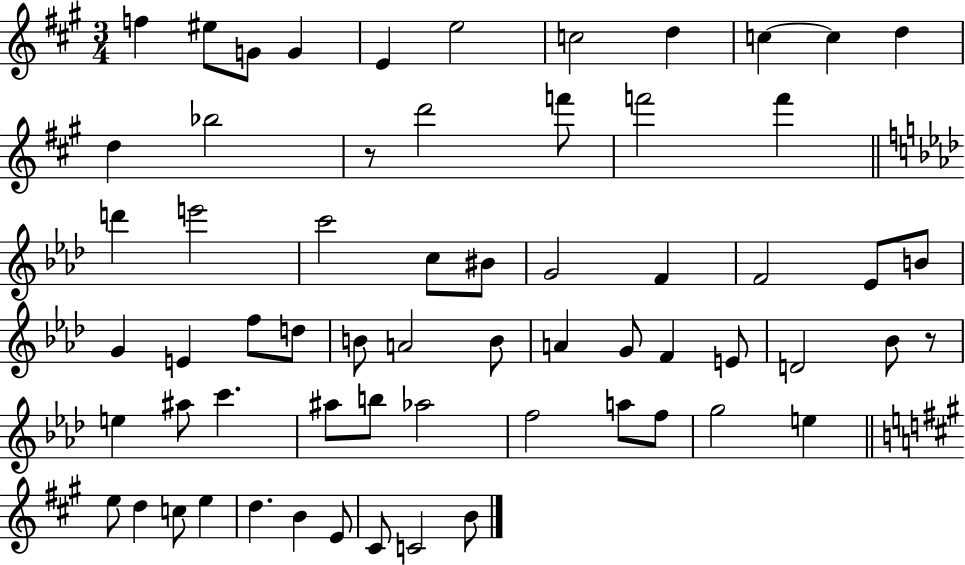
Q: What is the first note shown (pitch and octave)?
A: F5